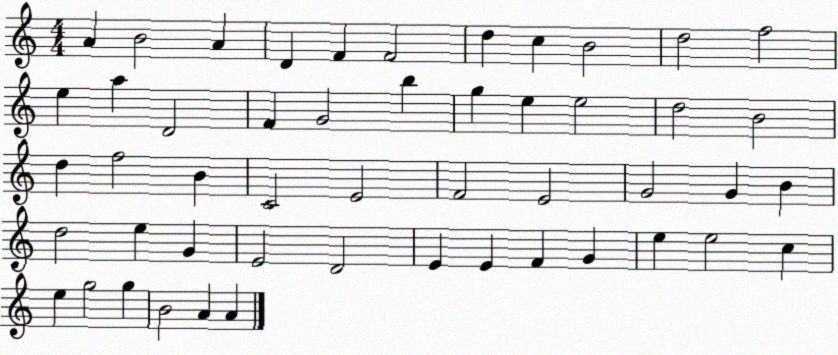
X:1
T:
M:4/4
L:1/8
K:C
A2 B4 A2 | D2 F2 F4 | d2 c2 B4 | d4 f4 |
e2 a2 D4 | F2 G4 b2 | g2 e2 e4 | d4 B4 |
d2 f4 B2 | C4 E4 | F4 E4 | G4 G2 B2 |
d4 e2 G2 | E4 D4 | E2 E2 F2 G2 | e2 e4 c2 |
e2 g4 g2 | B4 A2 A2 |]